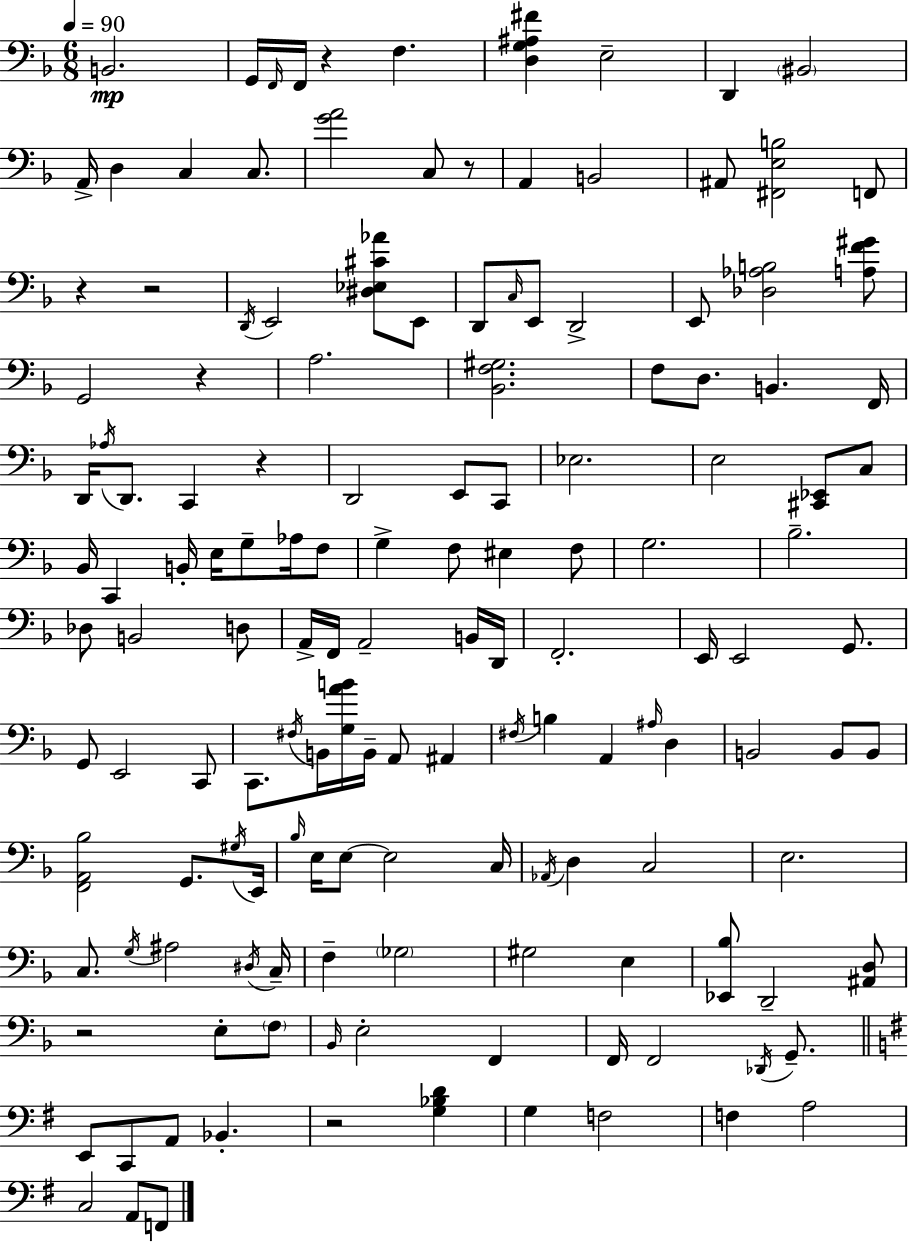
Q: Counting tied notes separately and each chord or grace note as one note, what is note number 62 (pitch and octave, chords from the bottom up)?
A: Bb3